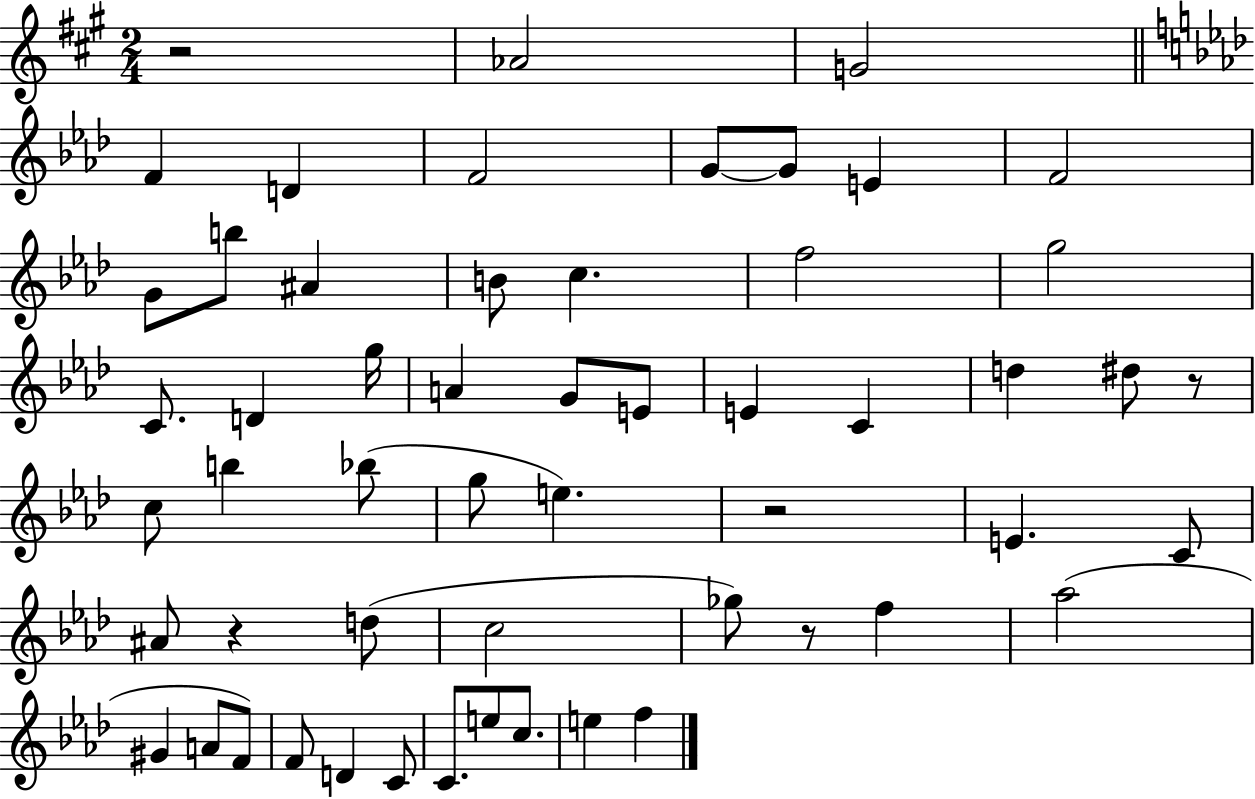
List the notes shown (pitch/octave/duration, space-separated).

R/h Ab4/h G4/h F4/q D4/q F4/h G4/e G4/e E4/q F4/h G4/e B5/e A#4/q B4/e C5/q. F5/h G5/h C4/e. D4/q G5/s A4/q G4/e E4/e E4/q C4/q D5/q D#5/e R/e C5/e B5/q Bb5/e G5/e E5/q. R/h E4/q. C4/e A#4/e R/q D5/e C5/h Gb5/e R/e F5/q Ab5/h G#4/q A4/e F4/e F4/e D4/q C4/e C4/e. E5/e C5/e. E5/q F5/q